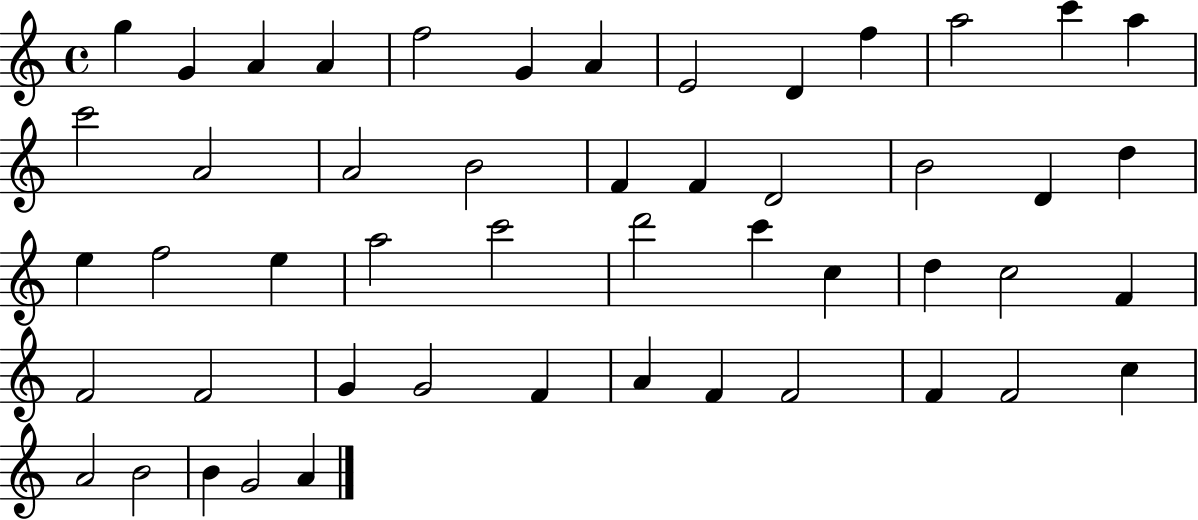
{
  \clef treble
  \time 4/4
  \defaultTimeSignature
  \key c \major
  g''4 g'4 a'4 a'4 | f''2 g'4 a'4 | e'2 d'4 f''4 | a''2 c'''4 a''4 | \break c'''2 a'2 | a'2 b'2 | f'4 f'4 d'2 | b'2 d'4 d''4 | \break e''4 f''2 e''4 | a''2 c'''2 | d'''2 c'''4 c''4 | d''4 c''2 f'4 | \break f'2 f'2 | g'4 g'2 f'4 | a'4 f'4 f'2 | f'4 f'2 c''4 | \break a'2 b'2 | b'4 g'2 a'4 | \bar "|."
}